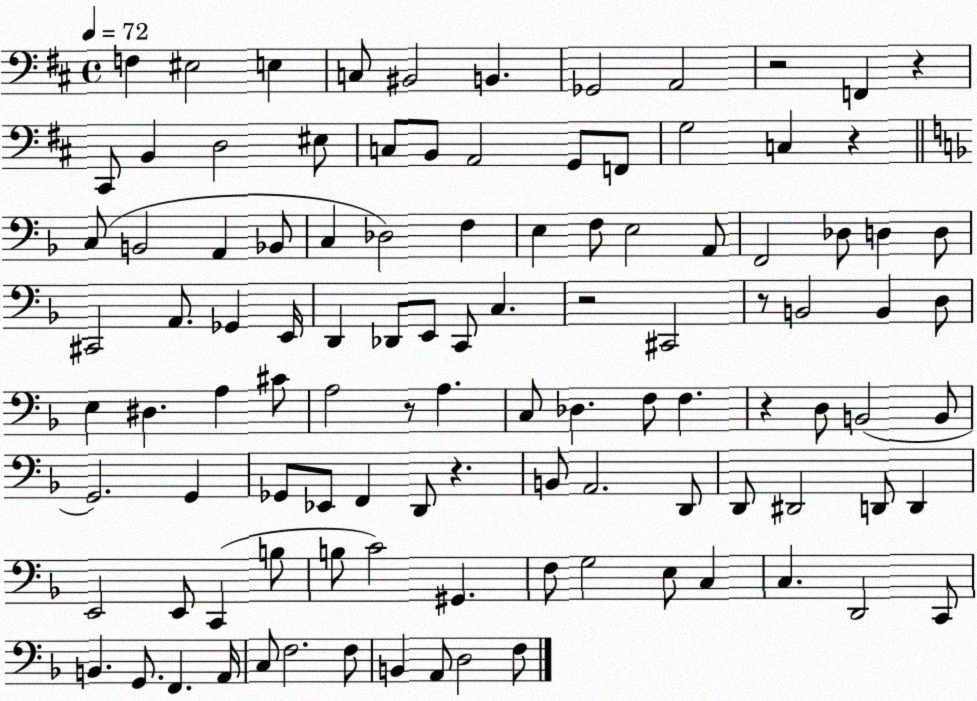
X:1
T:
M:C
L:1/8
Q:1/4=72
K:D clef=bass
=F,2 ^E,4 =E,2 | =C, ^B,,4 =B,,3 | _G,,4 A,,4 | z4 =F,,2 z2 |
C,, B,,2 D,4 ^E, | =C, B,, A,,4 G,, =F,, | G,4 =C,2 z2 ||
K:Dm clef=bass
(C, =B,,4 A,,2 _B,, | C,2 _D,4) F,2 | E,2 F, E,4 A,, | F,,4 _D, =D,2 =D, |
^C,,4 A,,3/2 _G,,2 E,,/2 | D,,2 _D,, E,, C,, C,3 | z4 ^C,,4 | z =B,,4 =B,,2 D, |
E,2 ^D,3 A,2 ^C | A,4 z A,3 | C, _D,3 F, F,3 | z2 D, (=B,,4 =B,, |
G,,6) G,,2 | _G,, _E,, F,,2 D,, z3 | =B,, A,,6 D,, | D,, ^D,,4 =D,, =D,,2 |
E,,4 E,, (C,,2 =B, | =B, C4) ^G,,3 | F, G,4 E, C,2 | C,3 D,,4 C,, |
=B,,3 G,,3/2 F,,3 A,,/2 | C, F,6 F, | =B,,2 A,, D,4 F, |]